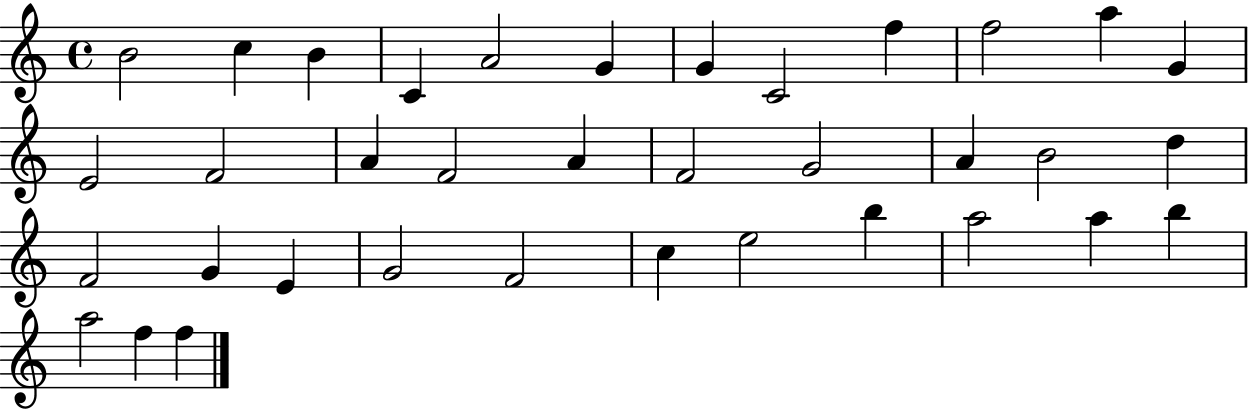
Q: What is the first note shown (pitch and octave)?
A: B4